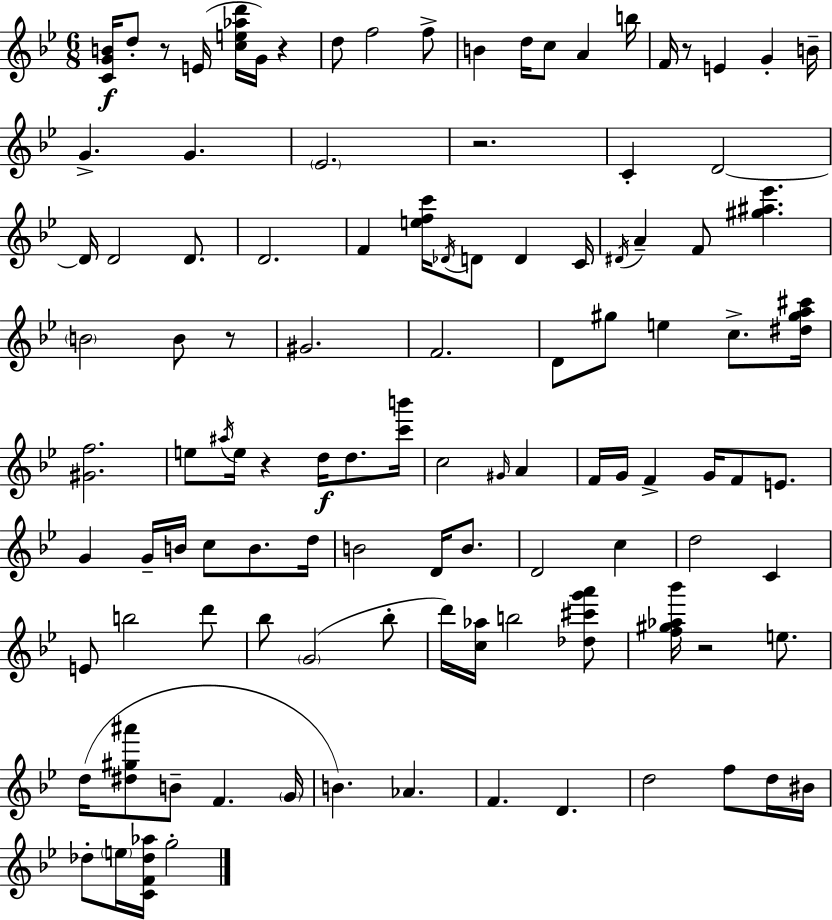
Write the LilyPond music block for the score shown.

{
  \clef treble
  \numericTimeSignature
  \time 6/8
  \key bes \major
  <c' g' b'>16\f d''8-. r8 e'16( <c'' e'' aes'' d'''>16 g'16) r4 | d''8 f''2 f''8-> | b'4 d''16 c''8 a'4 b''16 | f'16 r8 e'4 g'4-. b'16-- | \break g'4.-> g'4. | \parenthesize ees'2. | r2. | c'4-. d'2~ | \break d'16 d'2 d'8. | d'2. | f'4 <e'' f'' c'''>16 \acciaccatura { des'16 } d'8 d'4 c'16 | \acciaccatura { dis'16 } a'4-- f'8 <gis'' ais'' ees'''>4. | \break \parenthesize b'2 b'8 r8 | gis'2. | f'2. | d'8 gis''8 e''4 c''8.-> <dis'' gis'' a'' cis'''>16 | \break <gis' f''>2. | e''8 \acciaccatura { ais''16 } e''16 r4 d''16\f d''8. <c''' b'''>16 | c''2 \grace { gis'16 } a'4 | f'16 g'16 f'4-> g'16 f'8 e'8. | \break g'4 g'16-- b'16 c''8 b'8. d''16 | b'2 d'16 b'8. | d'2 c''4 | d''2 c'4 | \break e'8 b''2 d'''8 | bes''8 \parenthesize g'2( bes''8-. | d'''16) <c'' aes''>16 b''2 <des'' cis''' g''' a'''>8 | <f'' gis'' aes'' bes'''>16 r2 e''8. | \break d''16( <dis'' gis'' ais'''>8 b'8-- f'4. \parenthesize g'16 | b'4.) aes'4. | f'4. d'4. | d''2 f''8 d''16 bis'16 | \break des''8-. \parenthesize e''16 <c' f' des'' aes''>16 g''2-. | \bar "|."
}